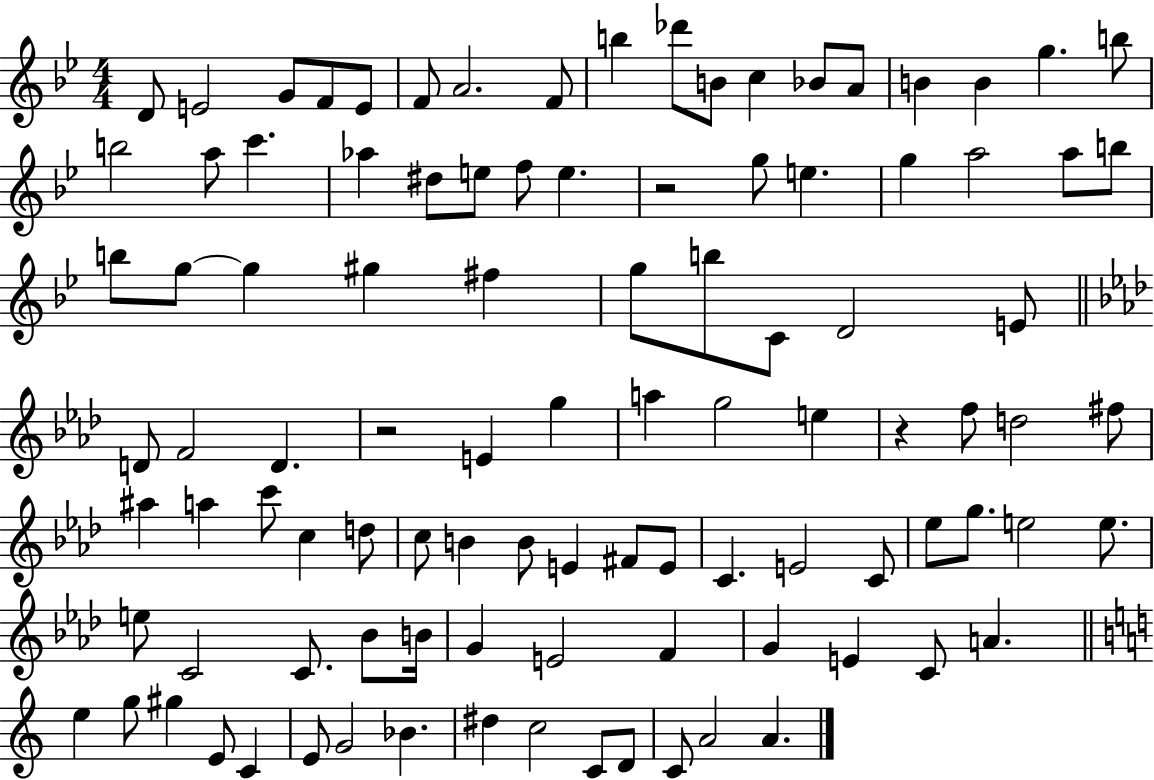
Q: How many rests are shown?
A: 3